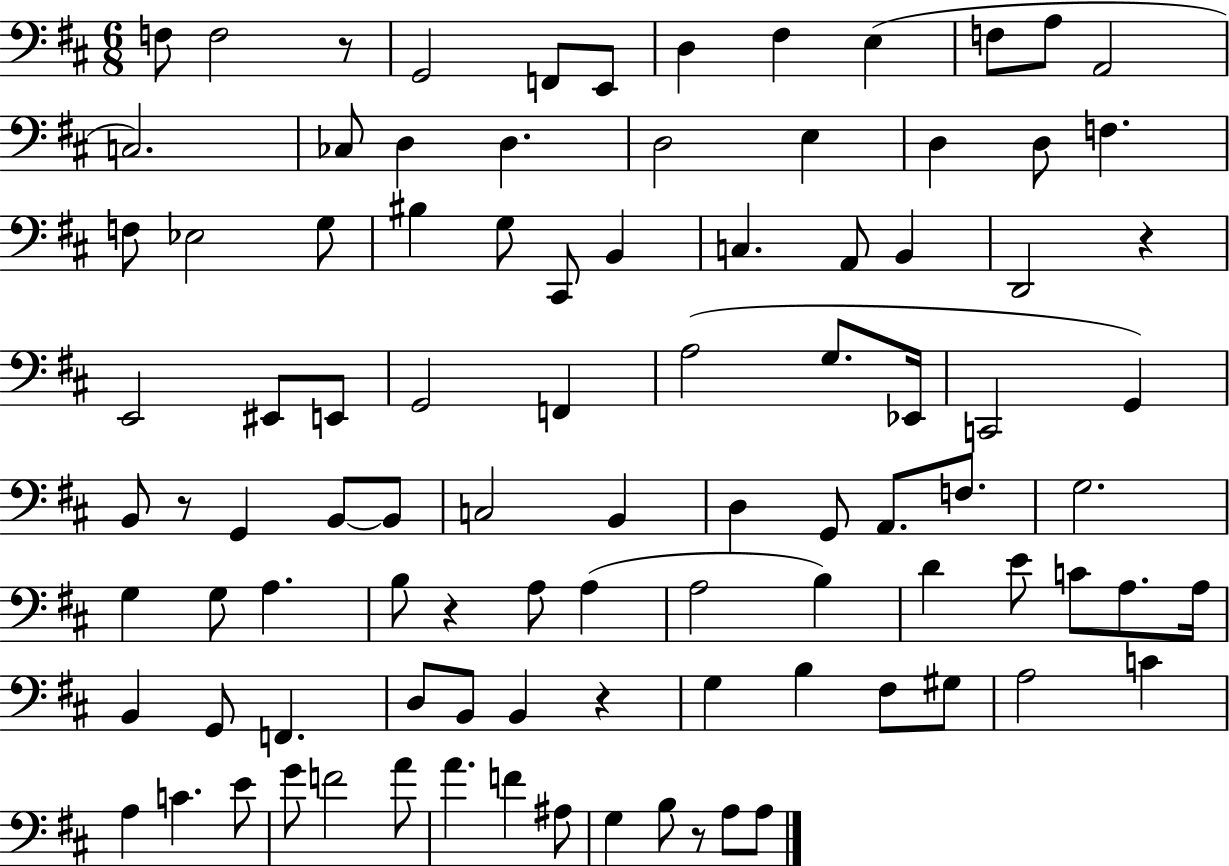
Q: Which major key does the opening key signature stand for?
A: D major